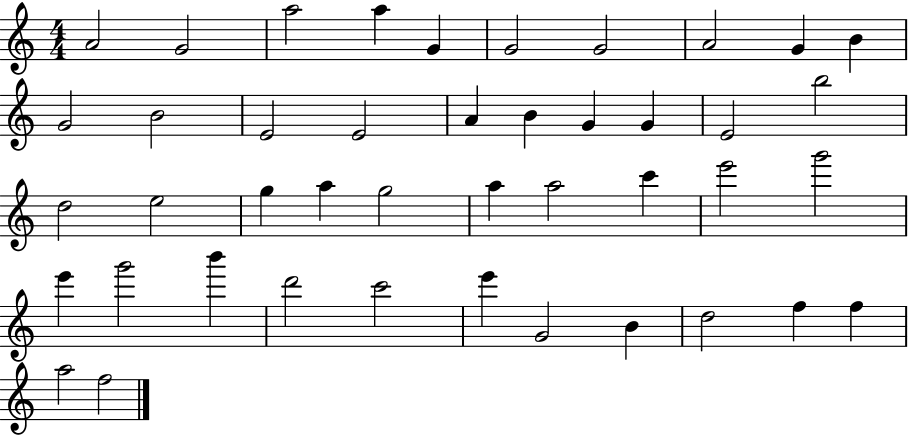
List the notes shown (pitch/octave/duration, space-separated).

A4/h G4/h A5/h A5/q G4/q G4/h G4/h A4/h G4/q B4/q G4/h B4/h E4/h E4/h A4/q B4/q G4/q G4/q E4/h B5/h D5/h E5/h G5/q A5/q G5/h A5/q A5/h C6/q E6/h G6/h E6/q G6/h B6/q D6/h C6/h E6/q G4/h B4/q D5/h F5/q F5/q A5/h F5/h